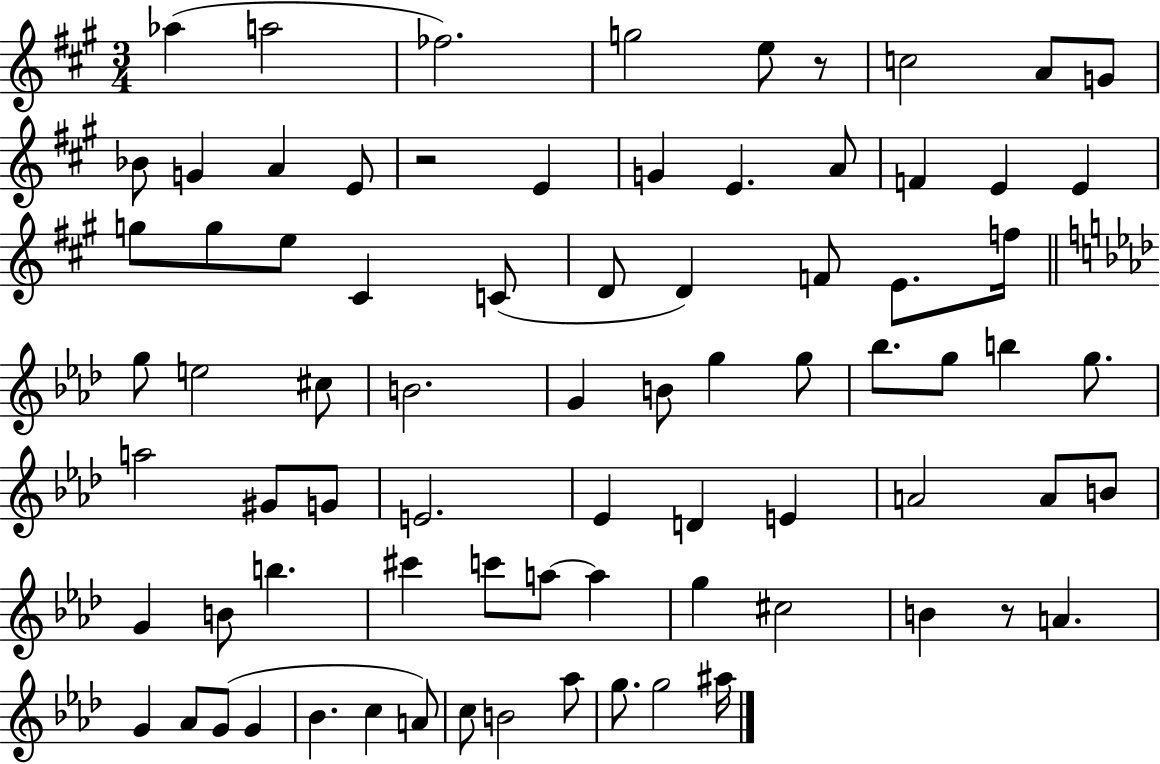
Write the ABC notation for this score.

X:1
T:
M:3/4
L:1/8
K:A
(_a2 =a4 | _f6) | =g4 e z | =c4 A =G |
_B =G2 A2 E | z4 E2 | =G2 E3 A | =F2 E2 E2 |
=g =g e C2 (=C | D D2) =F E3/2 =f/2 ||
K:Fm
g =e4 ^c | =B6 | G2 =B g2 g | b3/2 g =b2 g3/2 |
=a4 ^G =G | =E6 | E2 =D2 =E2 | =A4 =A =B |
G2 =B =b3 | ^c'2 =c' =a- =a2 | g2 ^c4 | =B2 z =A3 |
G2 A (G G2 | B3 c2 =A) | c =B4 a | g3/2 g4 ^a/2 |]